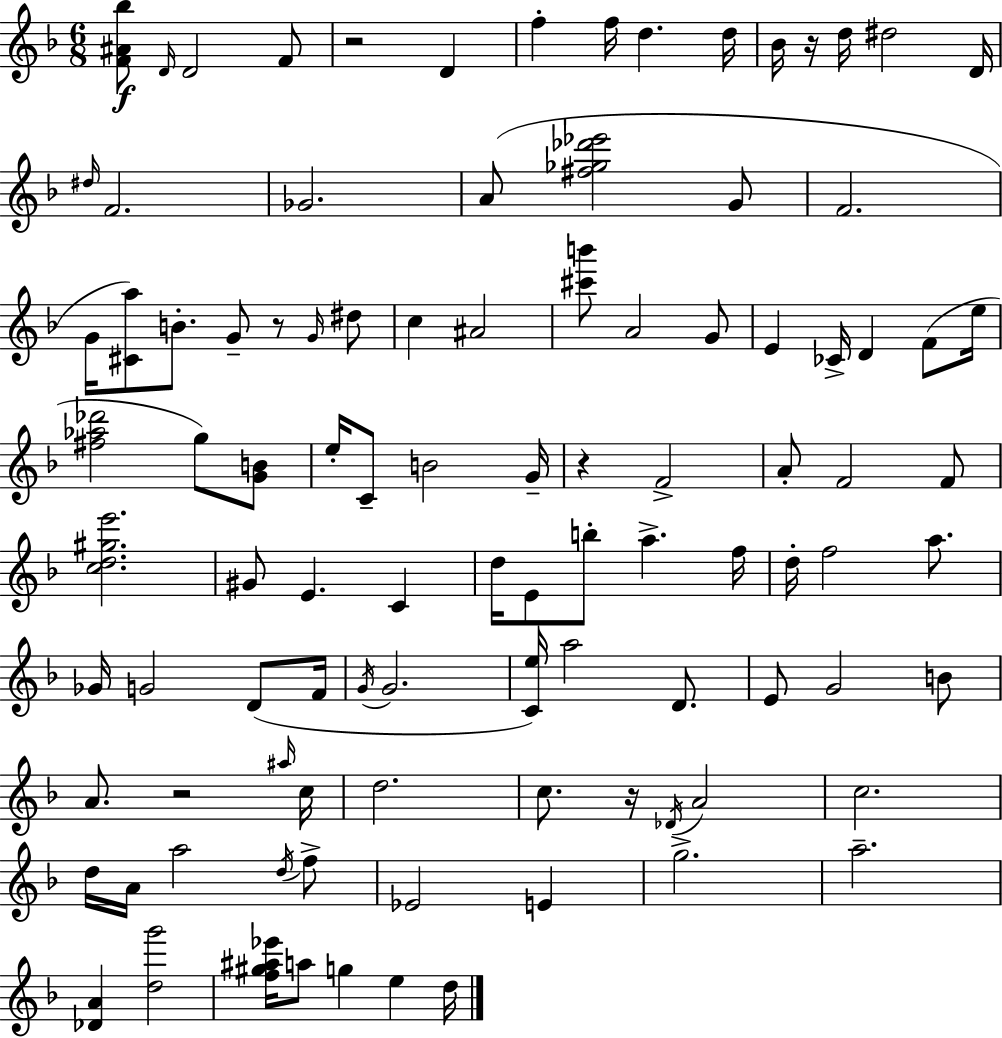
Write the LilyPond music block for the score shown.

{
  \clef treble
  \numericTimeSignature
  \time 6/8
  \key f \major
  <f' ais' bes''>8\f \grace { d'16 } d'2 f'8 | r2 d'4 | f''4-. f''16 d''4. d''16 | bes'16 r16 d''16 dis''2 d'16 | \break \grace { dis''16 } f'2. | ges'2. | a'8( <fis'' ges'' des''' ees'''>2 g'8 | f'2. | \break g'16 <cis' a''>8) b'8.-. g'8-- r8 \grace { g'16 } dis''8 | c''4 ais'2 | <cis''' b'''>8 a'2 g'8 | e'4 ces'16-> d'4 f'8( e''16 | \break <fis'' aes'' des'''>2 g''8) <g' b'>8 | e''16-. c'8-- b'2 g'16-- | r4 f'2-> | a'8-. f'2 f'8 | \break <c'' d'' gis'' e'''>2. | gis'8 e'4. c'4 | d''16 e'8 b''8-. a''4.-> f''16 | d''16-. f''2 a''8. | \break ges'16 g'2 d'8( f'16 | \acciaccatura { g'16 } g'2. | <c' e''>16) a''2 d'8. | e'8 g'2 b'8 | \break a'8. r2 \grace { ais''16 } c''16 | d''2. | c''8. r16 \acciaccatura { des'16 } a'2 | c''2. | \break d''16 a'16 a''2 \acciaccatura { d''16 } f''8-> | ees'2 e'4 | g''2.-> | a''2.-- | \break <des' a'>4 <d'' g'''>2 | <f'' gis'' ais'' ees'''>16 a''8 g''4 e''4 d''16 | \bar "|."
}